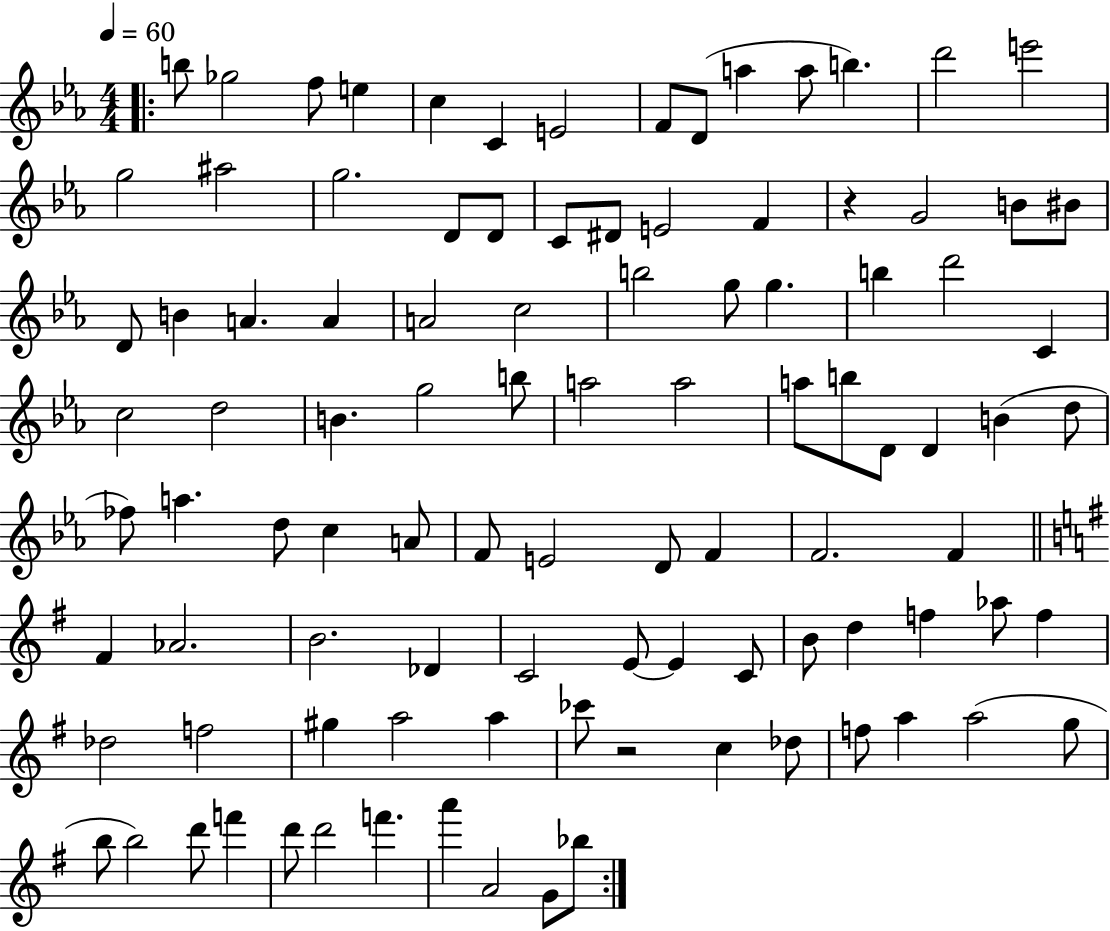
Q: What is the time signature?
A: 4/4